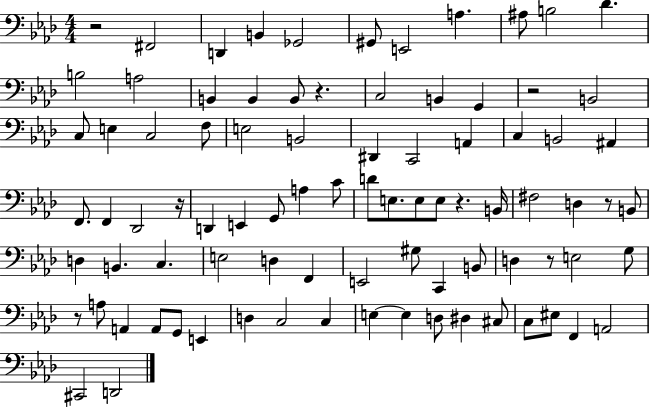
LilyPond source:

{
  \clef bass
  \numericTimeSignature
  \time 4/4
  \key aes \major
  r2 fis,2 | d,4 b,4 ges,2 | gis,8 e,2 a4. | ais8 b2 des'4. | \break b2 a2 | b,4 b,4 b,8 r4. | c2 b,4 g,4 | r2 b,2 | \break c8 e4 c2 f8 | e2 b,2 | dis,4 c,2 a,4 | c4 b,2 ais,4 | \break f,8. f,4 des,2 r16 | d,4 e,4 g,8 a4 c'8 | d'8 e8. e8 e8 r4. b,16 | fis2 d4 r8 b,8 | \break d4 b,4. c4. | e2 d4 f,4 | e,2 gis8 c,4 b,8 | d4 r8 e2 g8 | \break r8 a8 a,4 a,8 g,8 e,4 | d4 c2 c4 | e4~ e4 d8 dis4 cis8 | c8 eis8 f,4 a,2 | \break cis,2 d,2 | \bar "|."
}